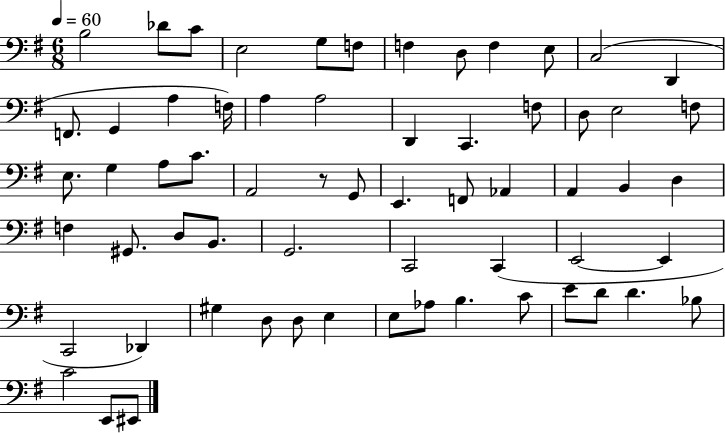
B3/h Db4/e C4/e E3/h G3/e F3/e F3/q D3/e F3/q E3/e C3/h D2/q F2/e. G2/q A3/q F3/s A3/q A3/h D2/q C2/q. F3/e D3/e E3/h F3/e E3/e. G3/q A3/e C4/e. A2/h R/e G2/e E2/q. F2/e Ab2/q A2/q B2/q D3/q F3/q G#2/e. D3/e B2/e. G2/h. C2/h C2/q E2/h E2/q C2/h Db2/q G#3/q D3/e D3/e E3/q E3/e Ab3/e B3/q. C4/e E4/e D4/e D4/q. Bb3/e C4/h E2/e E#2/e